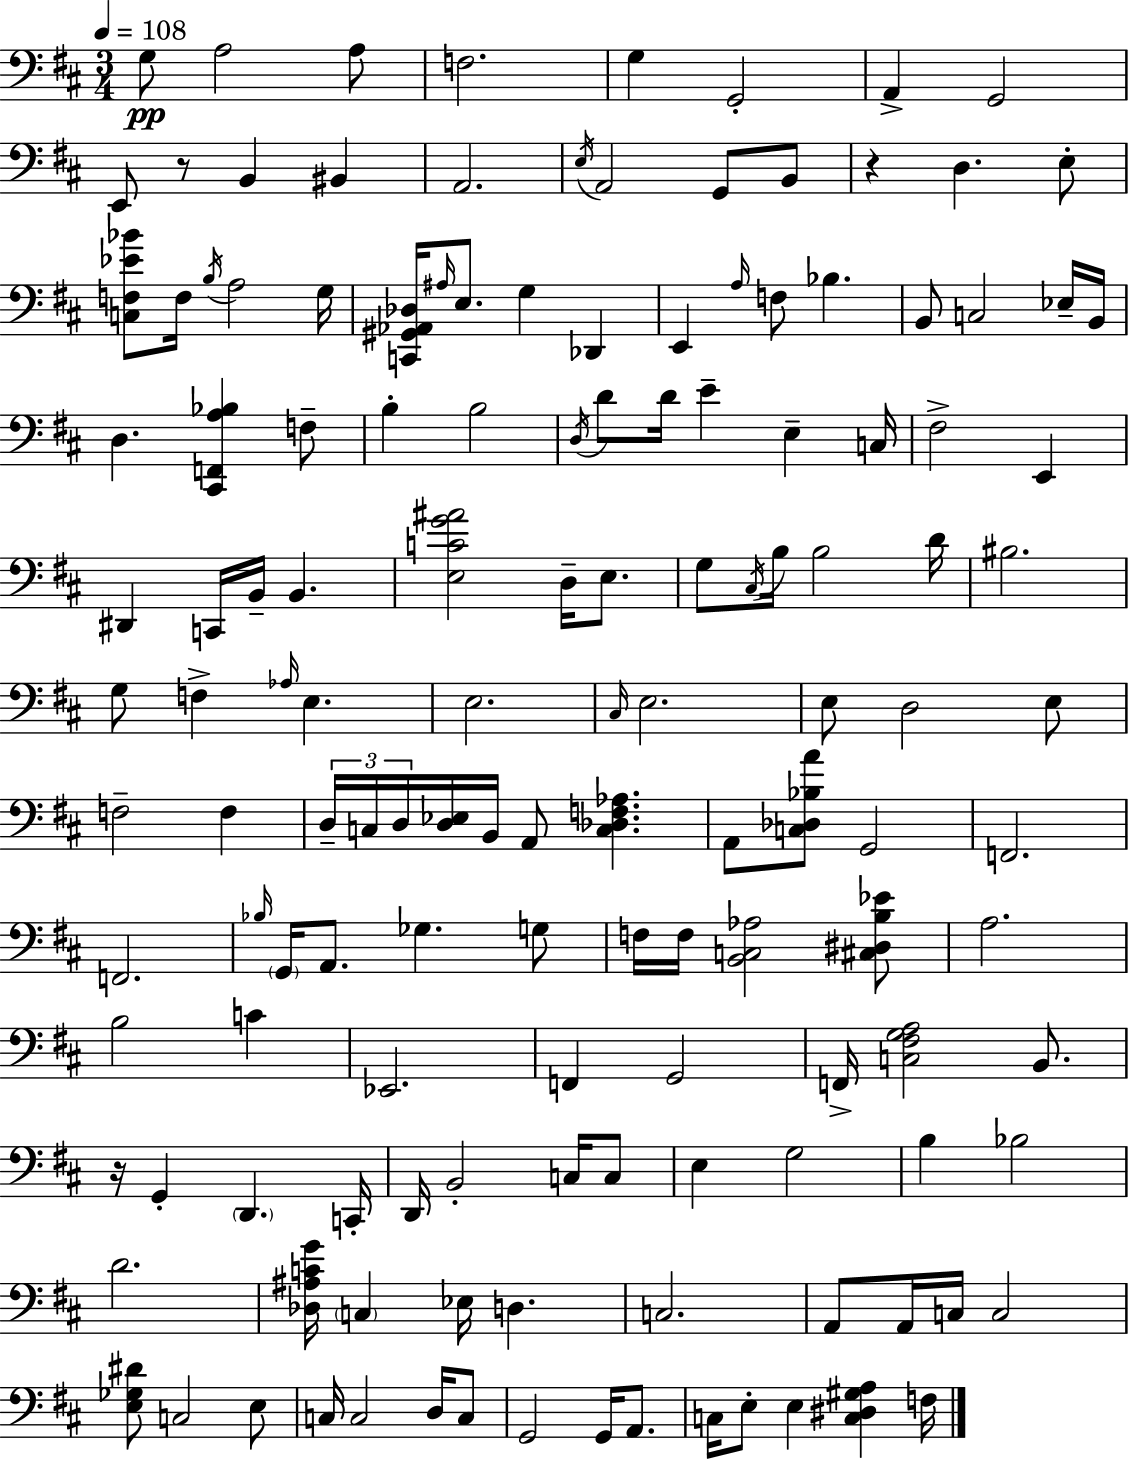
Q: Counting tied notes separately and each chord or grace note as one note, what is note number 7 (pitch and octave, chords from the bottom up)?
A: A2